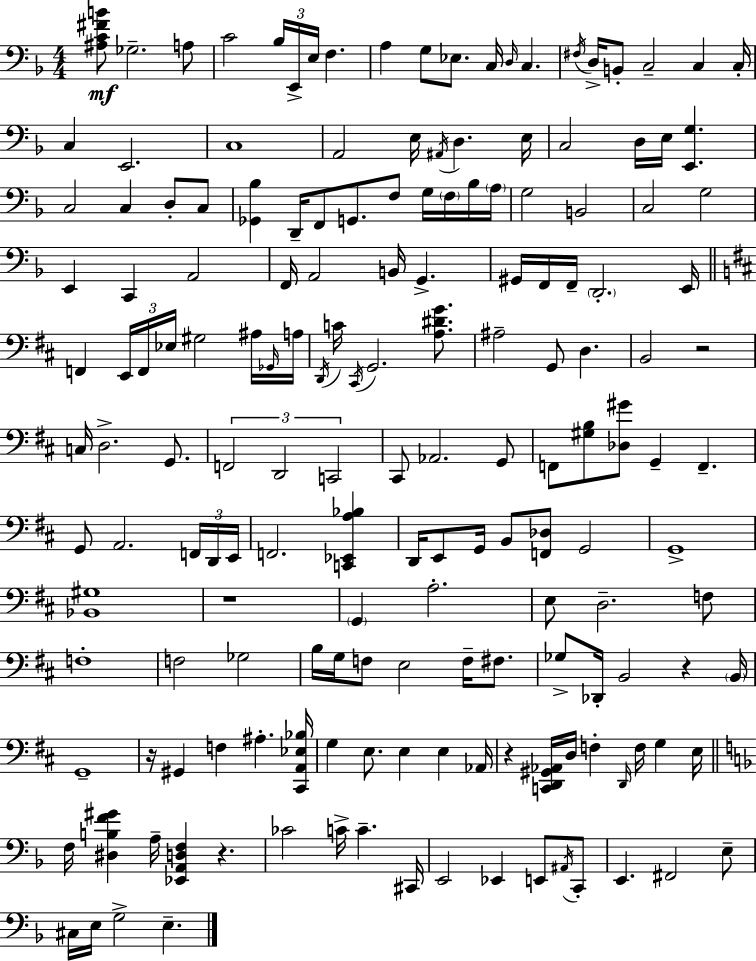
{
  \clef bass
  \numericTimeSignature
  \time 4/4
  \key f \major
  <ais c' fis' b'>8\mf ges2.-- a8 | c'2 \tuplet 3/2 { bes16 e,16-> e16 } f4. | a4 g8 ees8. c16 \grace { d16 } c4. | \acciaccatura { fis16 } d16-> b,8-. c2-- c4 c16-. | \break c4 e,2. | c1 | a,2 e16 \acciaccatura { ais,16 } d4. e16 | c2 d16 e16 <e, g>4. | \break c2 c4 d8-. c8 | <ges, bes>4 d,16-- f,8 g,8. f8 g16 \parenthesize f16 bes16 \parenthesize a16 | g2 b,2 | c2 g2 | \break e,4 c,4 a,2 | f,16 a,2 b,16 g,4.-> | gis,16 f,16 f,16-- \parenthesize d,2.-. e,16 | \bar "||" \break \key d \major f,4 \tuplet 3/2 { e,16 f,16 ees16 } gis2 ais16 \grace { ges,16 } a16 | \acciaccatura { d,16 } c'16 \acciaccatura { cis,16 } g,2. <a dis' g'>8. | ais2-- g,8 d4. | b,2 r2 | \break c16 d2.-> g,8. | \tuplet 3/2 { f,2 d,2 c,2 } | cis,8 aes,2. g,8 | f,8 <gis b>8 <des gis'>8 g,4-- f,4.-- | \break g,8 a,2. \tuplet 3/2 { f,16 d,16 e,16 } | f,2. <c, ees, a bes>4 | d,16 e,8 g,16 b,8 <f, des>8 g,2 | g,1-> | \break <bes, gis>1 | r1 | \parenthesize g,4 a2.-. | e8 d2.-- f8 | \break f1-. | f2 ges2 | b16 g16 f8 e2 f16-- fis8. | ges8-> des,16-. b,2 r4 \parenthesize b,16 | \break g,1-- | r16 gis,4 f4 ais4.-. <cis, a, ees bes>16 | g4 e8. e4 e4 aes,16 | r4 <c, d, gis, aes,>16 d16 f4-. \grace { d,16 } f16 g4 e16 | \break \bar "||" \break \key d \minor f16 <dis b f' gis'>4 a16-- <ees, a, d f>4 r4. | ces'2 c'16-> c'4.-- cis,16 | e,2 ees,4 e,8 \acciaccatura { ais,16 } c,8-. | e,4. fis,2 e8-- | \break cis16 e16 g2-> e4.-- | \bar "|."
}